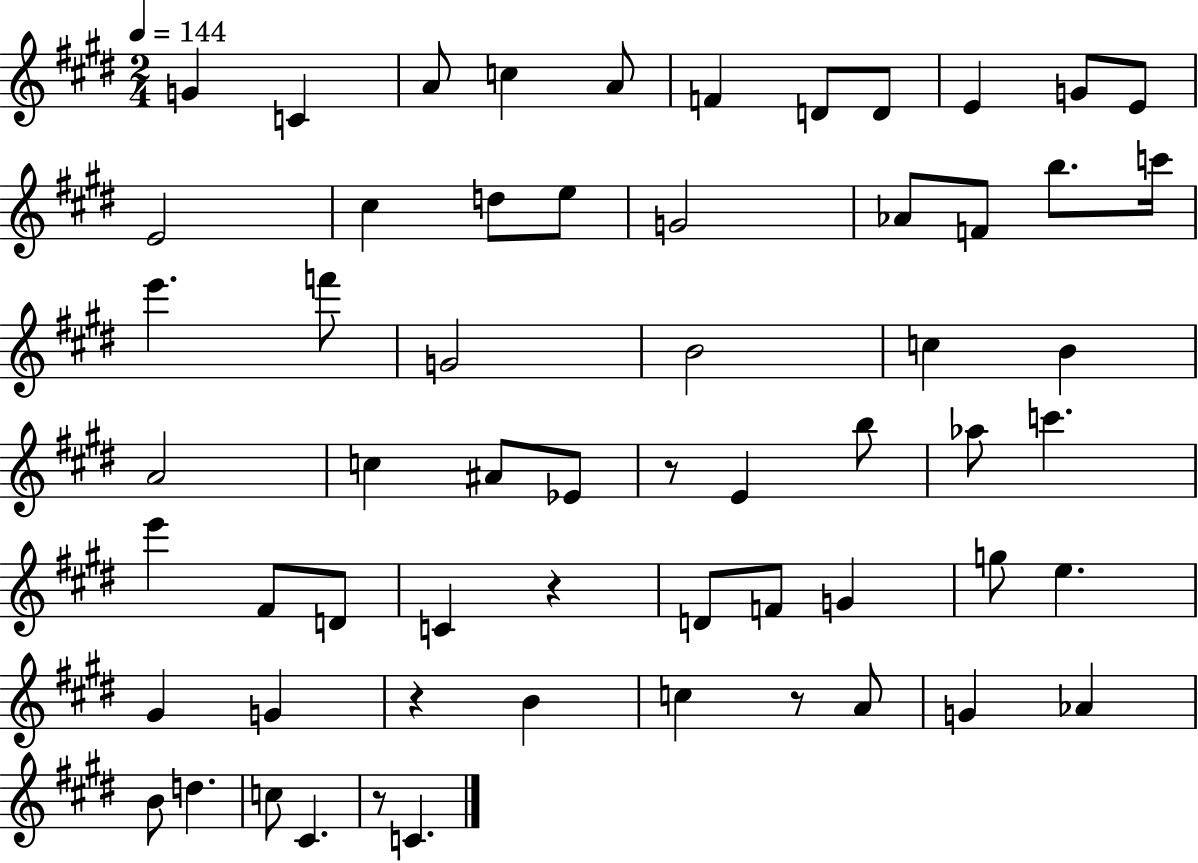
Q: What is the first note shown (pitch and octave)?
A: G4